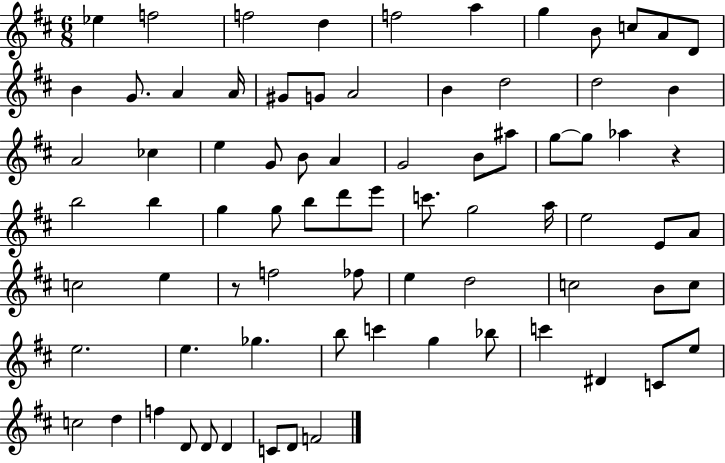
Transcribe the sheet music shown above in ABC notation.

X:1
T:
M:6/8
L:1/8
K:D
_e2 =f4 | =f4 d2 | =f4 a2 | g2 B =c A D |
B2 G3/2 A2 A/2 | ^G =G A4 | B2 d4 | d4 B2 |
A4 _c2 | e2 G B A2 | G4 B ^a | g- g _a2 z2 |
b4 b2 | g2 g b d' e' | =c'3/2 g4 a/2 | e4 E A |
=c4 e2 | z =f4 _f | e2 d4 | =c4 B =c |
e6 | e3 _g3 | b =c'2 g2 _b | =c'2 ^D2 =C e |
=c4 d2 | =f2 D D D2 | =C D =F4 |]